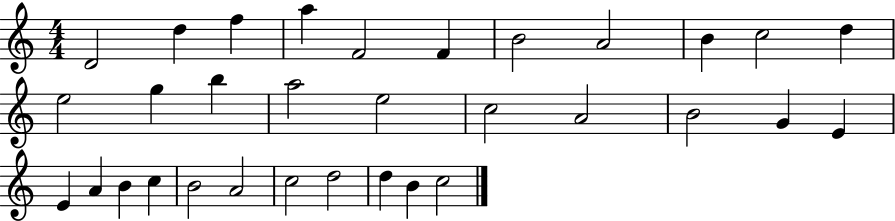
D4/h D5/q F5/q A5/q F4/h F4/q B4/h A4/h B4/q C5/h D5/q E5/h G5/q B5/q A5/h E5/h C5/h A4/h B4/h G4/q E4/q E4/q A4/q B4/q C5/q B4/h A4/h C5/h D5/h D5/q B4/q C5/h